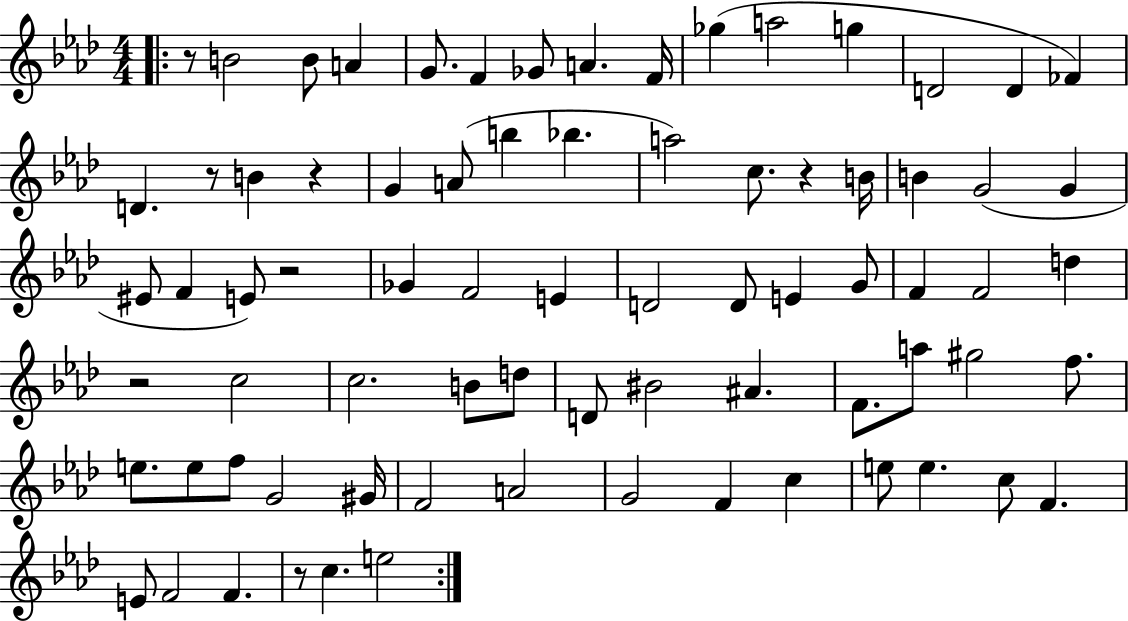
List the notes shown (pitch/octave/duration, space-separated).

R/e B4/h B4/e A4/q G4/e. F4/q Gb4/e A4/q. F4/s Gb5/q A5/h G5/q D4/h D4/q Fb4/q D4/q. R/e B4/q R/q G4/q A4/e B5/q Bb5/q. A5/h C5/e. R/q B4/s B4/q G4/h G4/q E#4/e F4/q E4/e R/h Gb4/q F4/h E4/q D4/h D4/e E4/q G4/e F4/q F4/h D5/q R/h C5/h C5/h. B4/e D5/e D4/e B#4/h A#4/q. F4/e. A5/e G#5/h F5/e. E5/e. E5/e F5/e G4/h G#4/s F4/h A4/h G4/h F4/q C5/q E5/e E5/q. C5/e F4/q. E4/e F4/h F4/q. R/e C5/q. E5/h